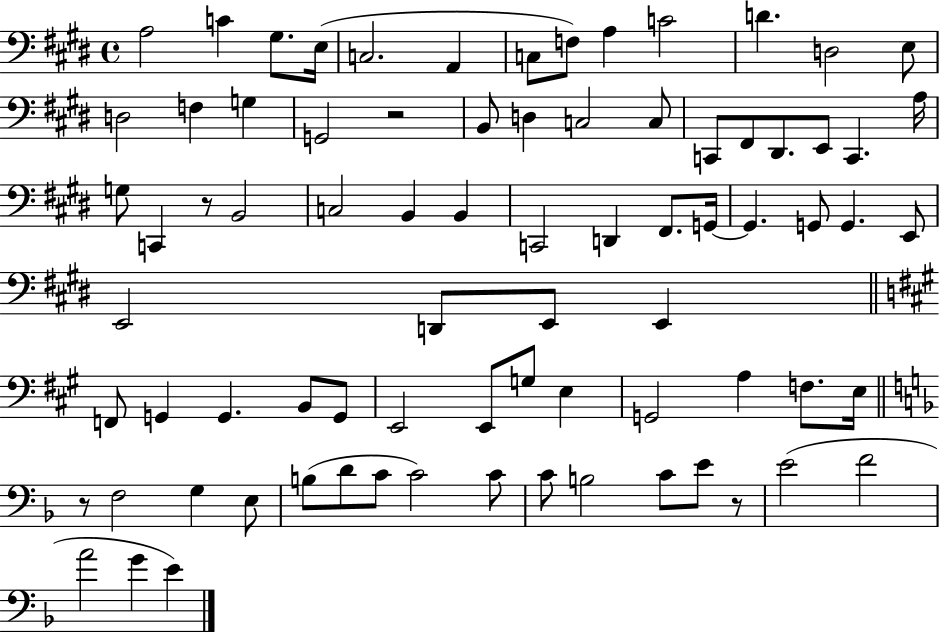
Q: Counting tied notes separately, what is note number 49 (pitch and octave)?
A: B2